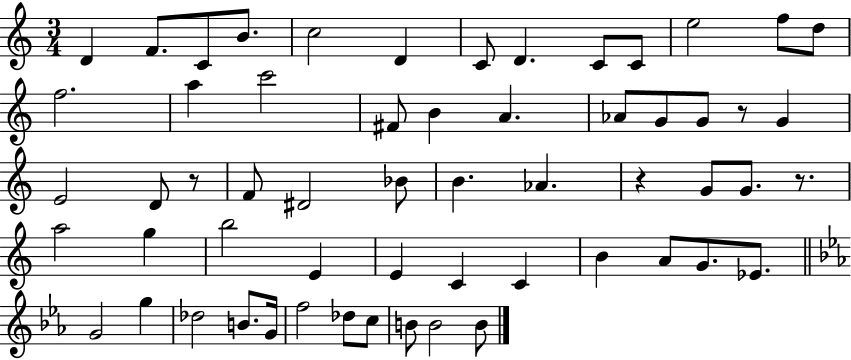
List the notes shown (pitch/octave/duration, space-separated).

D4/q F4/e. C4/e B4/e. C5/h D4/q C4/e D4/q. C4/e C4/e E5/h F5/e D5/e F5/h. A5/q C6/h F#4/e B4/q A4/q. Ab4/e G4/e G4/e R/e G4/q E4/h D4/e R/e F4/e D#4/h Bb4/e B4/q. Ab4/q. R/q G4/e G4/e. R/e. A5/h G5/q B5/h E4/q E4/q C4/q C4/q B4/q A4/e G4/e. Eb4/e. G4/h G5/q Db5/h B4/e. G4/s F5/h Db5/e C5/e B4/e B4/h B4/e